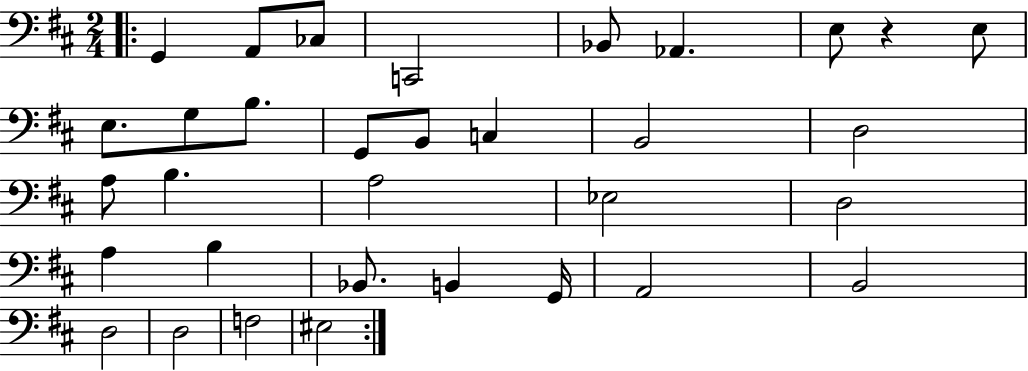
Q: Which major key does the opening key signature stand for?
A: D major